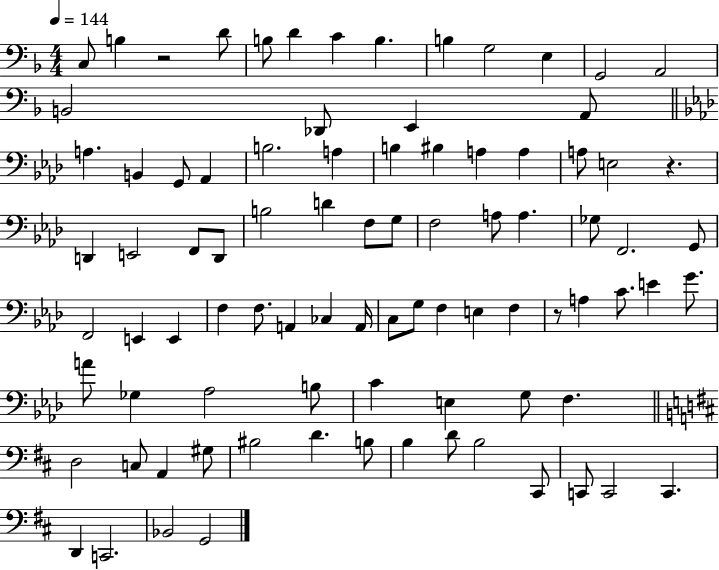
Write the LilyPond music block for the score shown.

{
  \clef bass
  \numericTimeSignature
  \time 4/4
  \key f \major
  \tempo 4 = 144
  c8 b4 r2 d'8 | b8 d'4 c'4 b4. | b4 g2 e4 | g,2 a,2 | \break b,2 des,8 e,4 a,8 | \bar "||" \break \key aes \major a4. b,4 g,8 aes,4 | b2. a4 | b4 bis4 a4 a4 | a8 e2 r4. | \break d,4 e,2 f,8 d,8 | b2 d'4 f8 g8 | f2 a8 a4. | ges8 f,2. g,8 | \break f,2 e,4 e,4 | f4 f8. a,4 ces4 a,16 | c8 g8 f4 e4 f4 | r8 a4 c'8. e'4 g'8. | \break a'8 ges4 aes2 b8 | c'4 e4 g8 f4. | \bar "||" \break \key d \major d2 c8 a,4 gis8 | bis2 d'4. b8 | b4 d'8 b2 cis,8 | c,8 c,2 c,4. | \break d,4 c,2. | bes,2 g,2 | \bar "|."
}